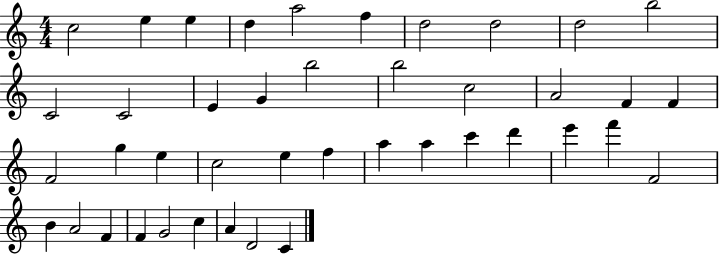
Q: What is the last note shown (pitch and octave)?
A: C4